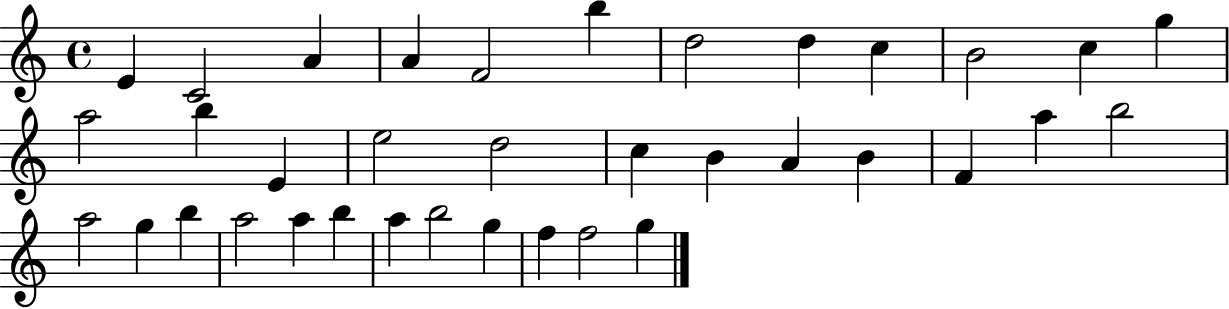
E4/q C4/h A4/q A4/q F4/h B5/q D5/h D5/q C5/q B4/h C5/q G5/q A5/h B5/q E4/q E5/h D5/h C5/q B4/q A4/q B4/q F4/q A5/q B5/h A5/h G5/q B5/q A5/h A5/q B5/q A5/q B5/h G5/q F5/q F5/h G5/q